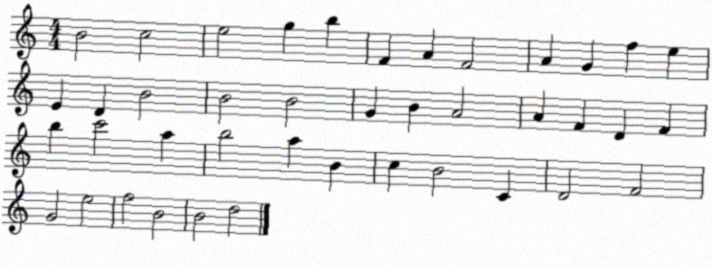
X:1
T:
M:4/4
L:1/8
K:C
B4 c4 | e4 g2 b2 | F2 A2 F4 | A2 G2 f2 e2 |
E2 D2 B4 | B4 B4 | G2 B2 A4 | A2 F2 D2 F2 |
b2 c'4 a2 | b4 a2 B2 | c2 B4 C2 | D4 F4 |
G4 e4 | f4 B4 | B4 d4 |]